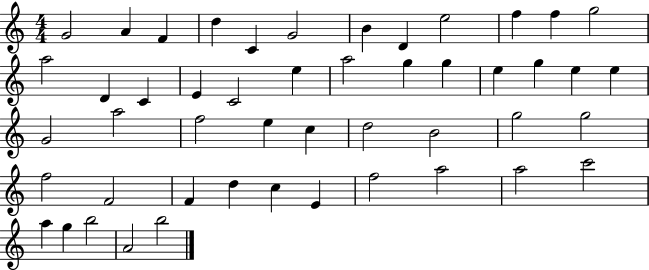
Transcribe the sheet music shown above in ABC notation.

X:1
T:
M:4/4
L:1/8
K:C
G4 A2 F2 | d2 C2 G4 | B2 D2 e4 | f2 f2 g4 |
a4 D2 C2 | E2 C4 e2 | a4 g2 g2 | e2 g2 e2 e2 |
G4 a4 | f4 e2 c2 | d4 B4 | g4 g4 |
f4 F4 | F2 d2 c2 E2 | f4 a4 | a4 c'4 |
a2 g2 b4 | A4 b4 |]